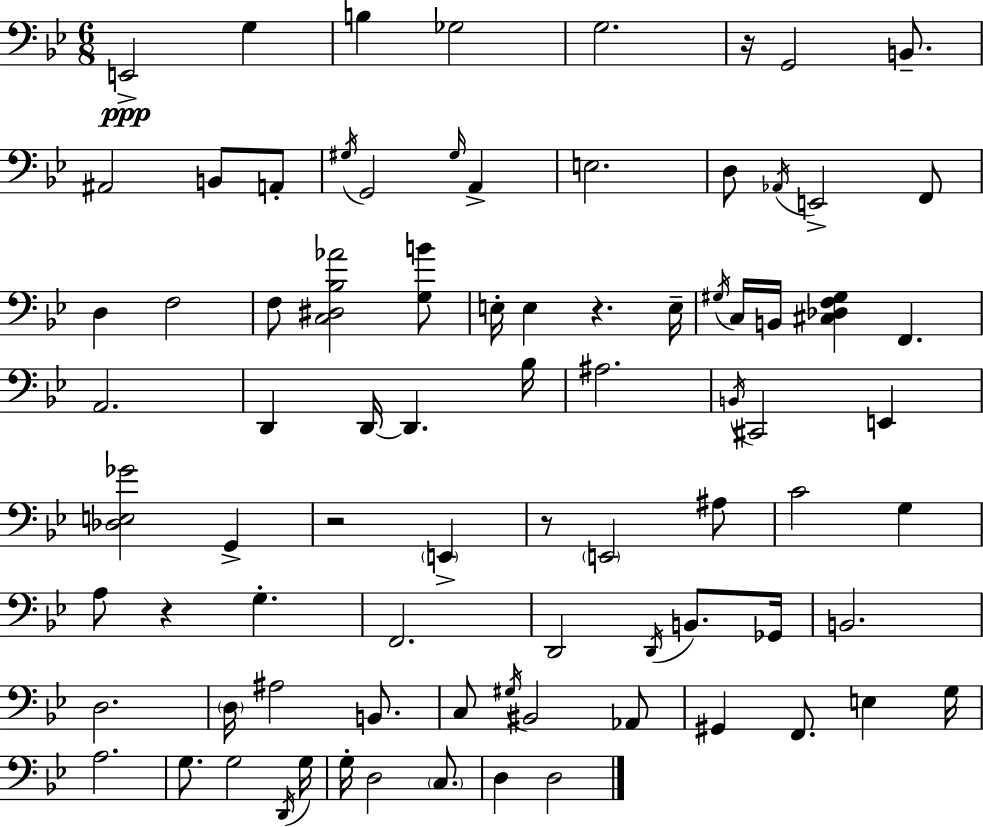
{
  \clef bass
  \numericTimeSignature
  \time 6/8
  \key g \minor
  e,2->\ppp g4 | b4 ges2 | g2. | r16 g,2 b,8.-- | \break ais,2 b,8 a,8-. | \acciaccatura { gis16 } g,2 \grace { gis16 } a,4-> | e2. | d8 \acciaccatura { aes,16 } e,2-> f,8 | \break d4 f2 | f8 <c dis bes aes'>2 <g b'>8 | e16-. e4 r4. e16-- | \acciaccatura { gis16 } c16 b,16 <cis des f gis>4 f,4. | \break a,2. | d,4 d,16~ d,4. bes16 | ais2. | \acciaccatura { b,16 } cis,2 e,4 | \break <des e ges'>2 g,4-> | r2 \parenthesize e,4-> | r8 \parenthesize e,2 ais8 | c'2 g4 | \break a8 r4 g4.-. | f,2. | d,2 \acciaccatura { d,16 } b,8. ges,16 | b,2. | \break d2. | \parenthesize d16 ais2 b,8. | c8 \acciaccatura { gis16 } bis,2 aes,8 | gis,4 f,8. e4 g16 | \break a2. | g8. g2 \acciaccatura { d,16 } g16 | g16-. d2 \parenthesize c8. | d4 d2 | \break \bar "|."
}